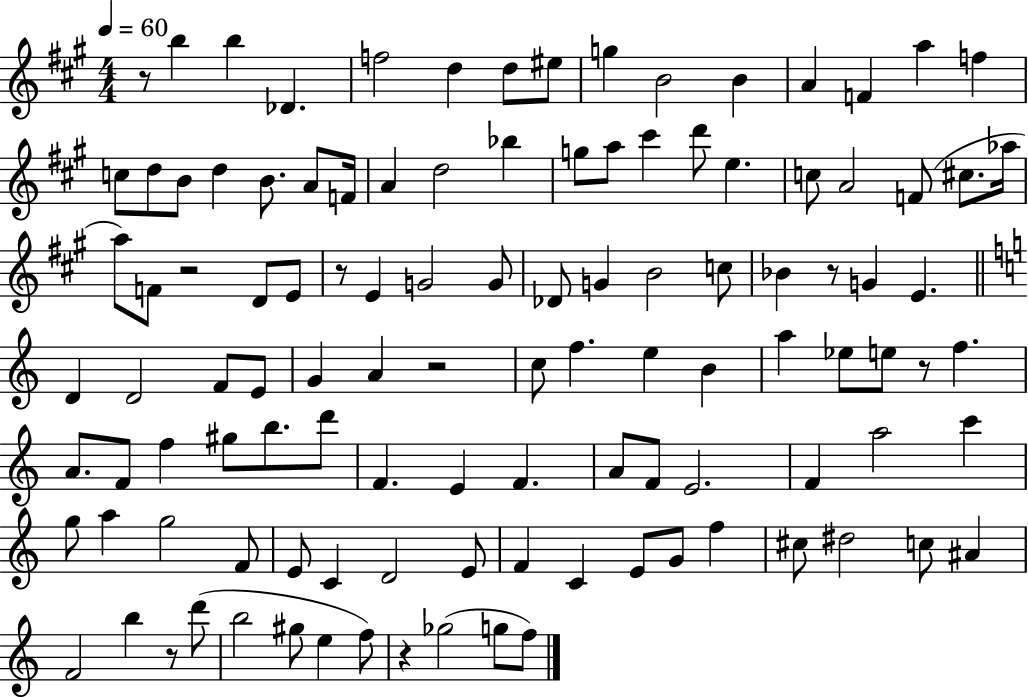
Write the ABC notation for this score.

X:1
T:
M:4/4
L:1/8
Q:1/4=60
K:A
z b2 b2 _D3 | =f4 d2 d ^e | =g2 B4 B2 | A2 =F2 a2 =f2 |
=c d B d2 B3/2 A =F/2 | A2 d4 _b2 | =g a c'2 d' e3 | =c A4 (=F ^c3/2 _a/2 |
a) =F z4 D E | z E2 =G4 =G | _D =G2 B4 =c | _B2 z =G2 E3 ||
K:Am
D2 D4 F E | G2 A2 z4 | c f3 e2 B2 | a2 _e =e z f3 |
A3/2 F f2 ^g b3/2 d' | F3 E2 F3 | A F E6 | F2 a4 c'2 |
g a2 g4 F | E C2 D4 E | F2 C2 E G f2 | ^c ^d4 =c ^A2 |
F4 b2 z (d' | b4 ^g e2 f) | z2 (_g4 =g f) |]